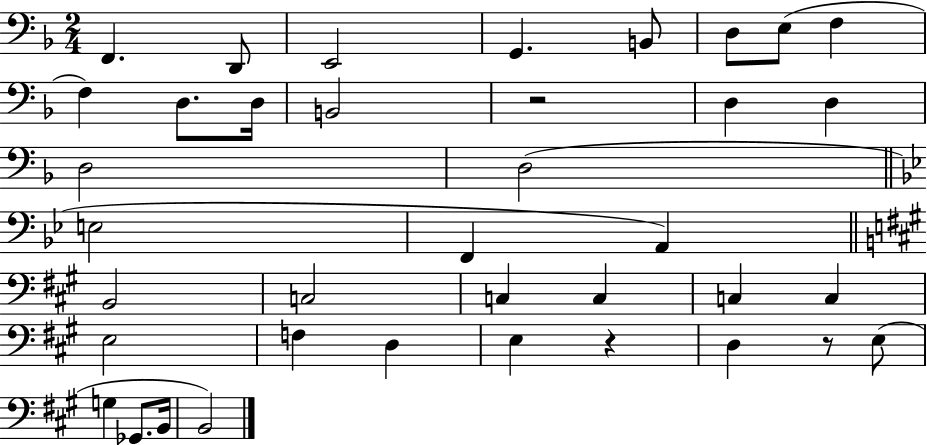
{
  \clef bass
  \numericTimeSignature
  \time 2/4
  \key f \major
  f,4. d,8 | e,2 | g,4. b,8 | d8 e8( f4 | \break f4) d8. d16 | b,2 | r2 | d4 d4 | \break d2 | d2( | \bar "||" \break \key bes \major e2 | f,4 a,4) | \bar "||" \break \key a \major b,2 | c2 | c4 c4 | c4 c4 | \break e2 | f4 d4 | e4 r4 | d4 r8 e8( | \break g4 ges,8. b,16 | b,2) | \bar "|."
}